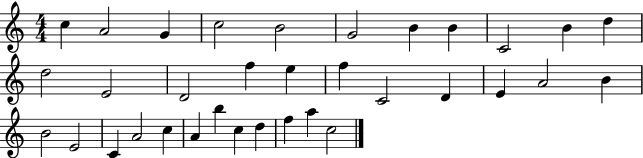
X:1
T:
M:4/4
L:1/8
K:C
c2 A4 G2 | c4 B4 | G4 B2 B2 | C4 B2 d2 |
d4 E4 | D4 f2 e2 | f2 C4 D2 | E2 A4 B2 |
B4 E4 | C2 A4 c2 | A2 b2 c2 d2 | f2 a2 c4 |]